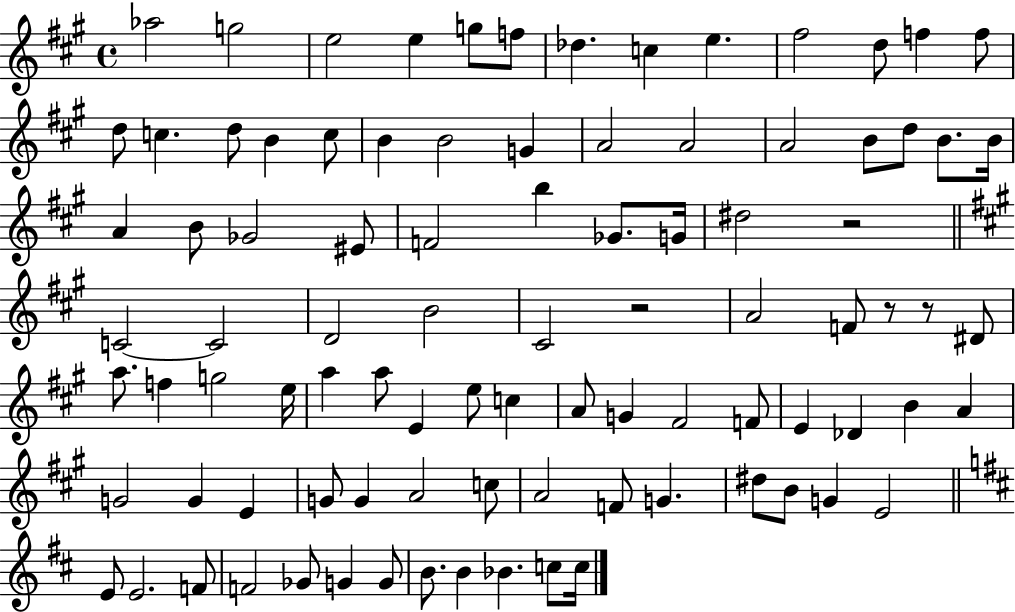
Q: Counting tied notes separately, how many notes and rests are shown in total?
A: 92